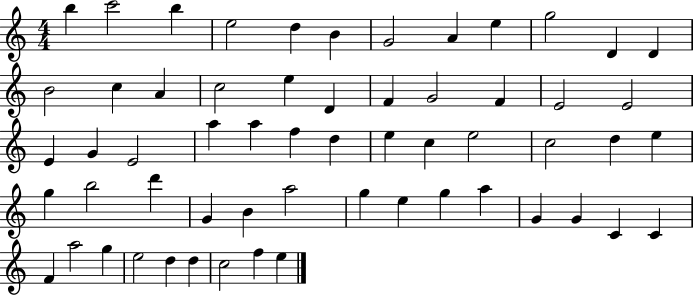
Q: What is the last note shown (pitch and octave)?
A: E5